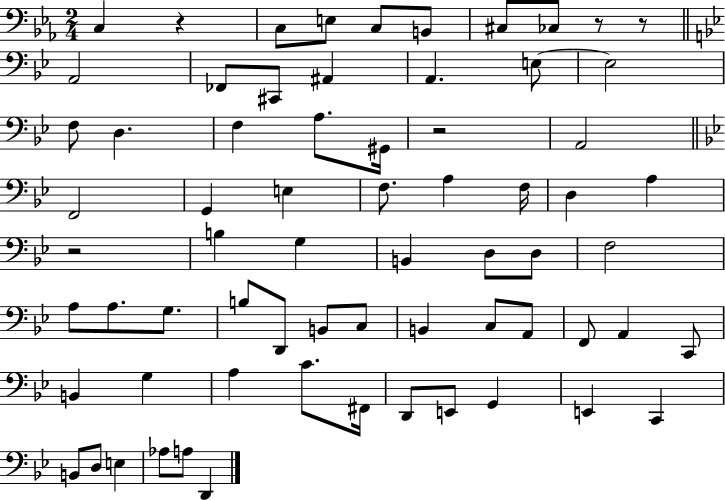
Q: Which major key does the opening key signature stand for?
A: Eb major